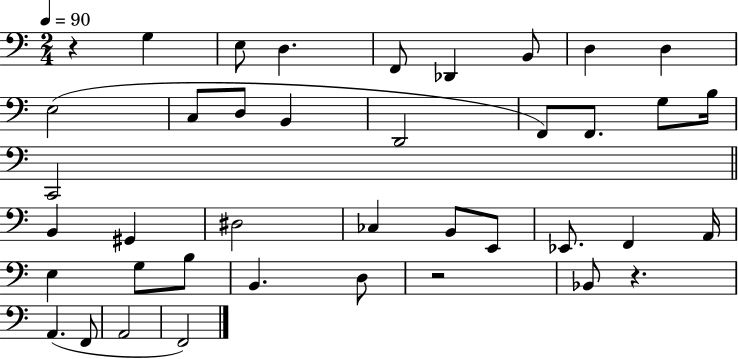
X:1
T:
M:2/4
L:1/8
Q:1/4=90
K:C clef=bass
z2 G,2 | E, D,3 | F,, _D,,2 B,, | D,2 D,2 |
(E,4 | C, D, B,,2 | D,,4 | F,,) F,,3/2 G, B,/2 |
C,,4 ||
K:C clef=bass
B,,2 ^G,,2 | ^D,4 | _C,2 B,, E,, | _E,,3/2 F,,2 A,,/2 |
E,2 G, B, | B,,3 D, | z4 | _B,, z3 |
(A,,3 F,, | A,,4 | F,,4) |]